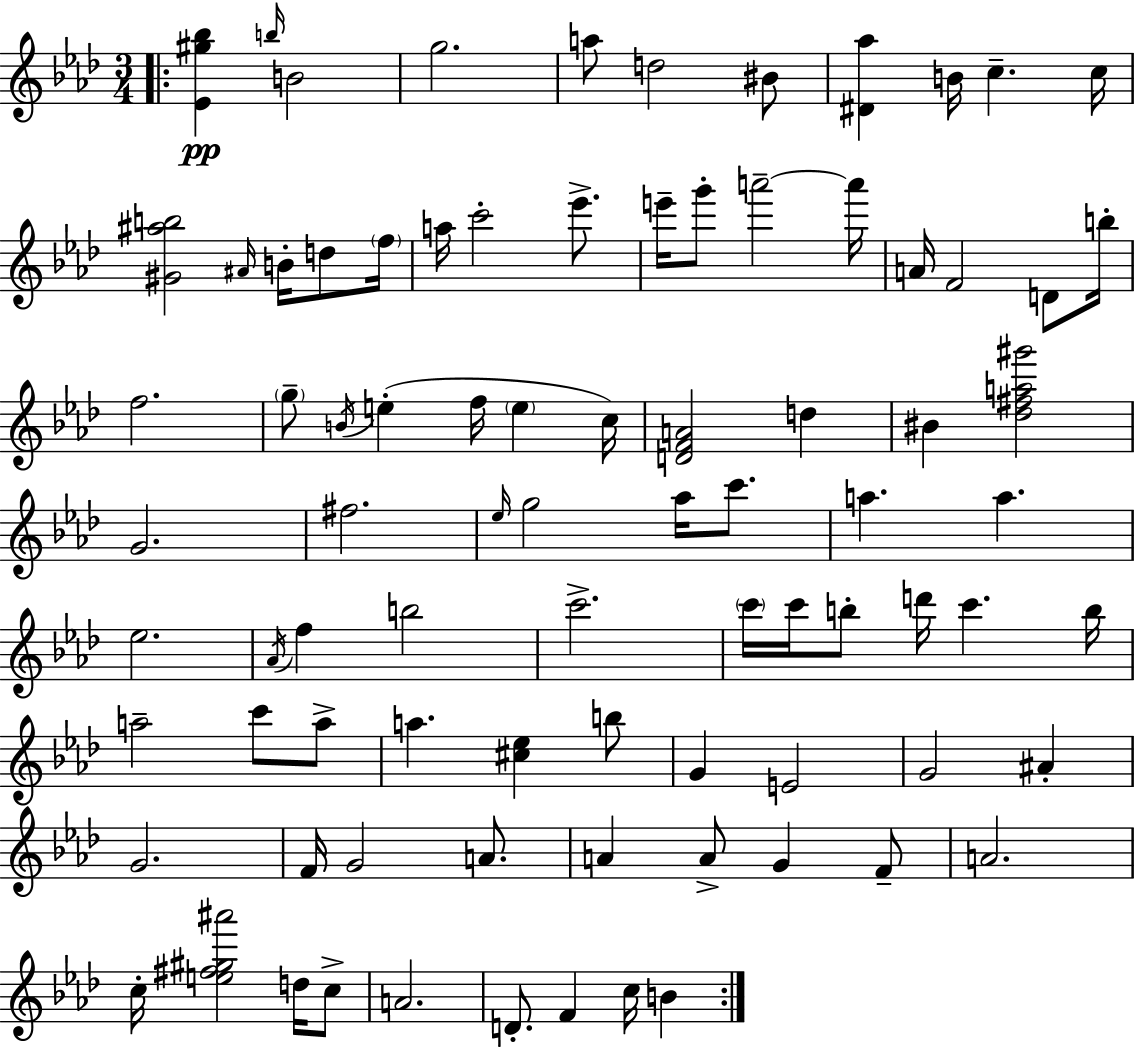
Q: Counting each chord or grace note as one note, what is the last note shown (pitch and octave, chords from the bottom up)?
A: B4